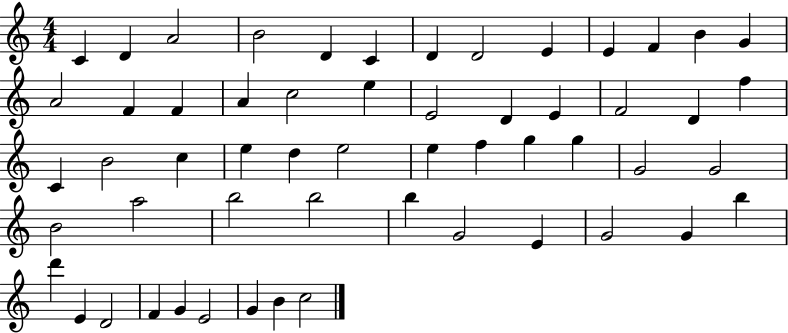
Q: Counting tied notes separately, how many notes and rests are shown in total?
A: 56